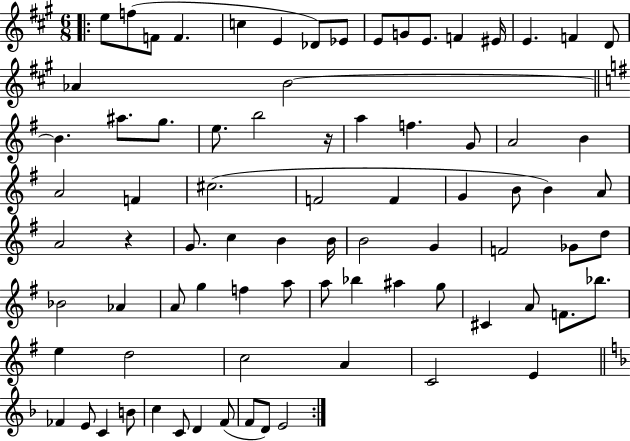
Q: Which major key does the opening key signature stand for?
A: A major